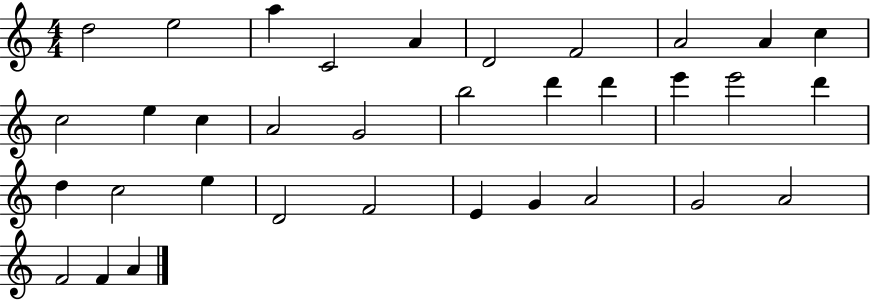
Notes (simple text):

D5/h E5/h A5/q C4/h A4/q D4/h F4/h A4/h A4/q C5/q C5/h E5/q C5/q A4/h G4/h B5/h D6/q D6/q E6/q E6/h D6/q D5/q C5/h E5/q D4/h F4/h E4/q G4/q A4/h G4/h A4/h F4/h F4/q A4/q